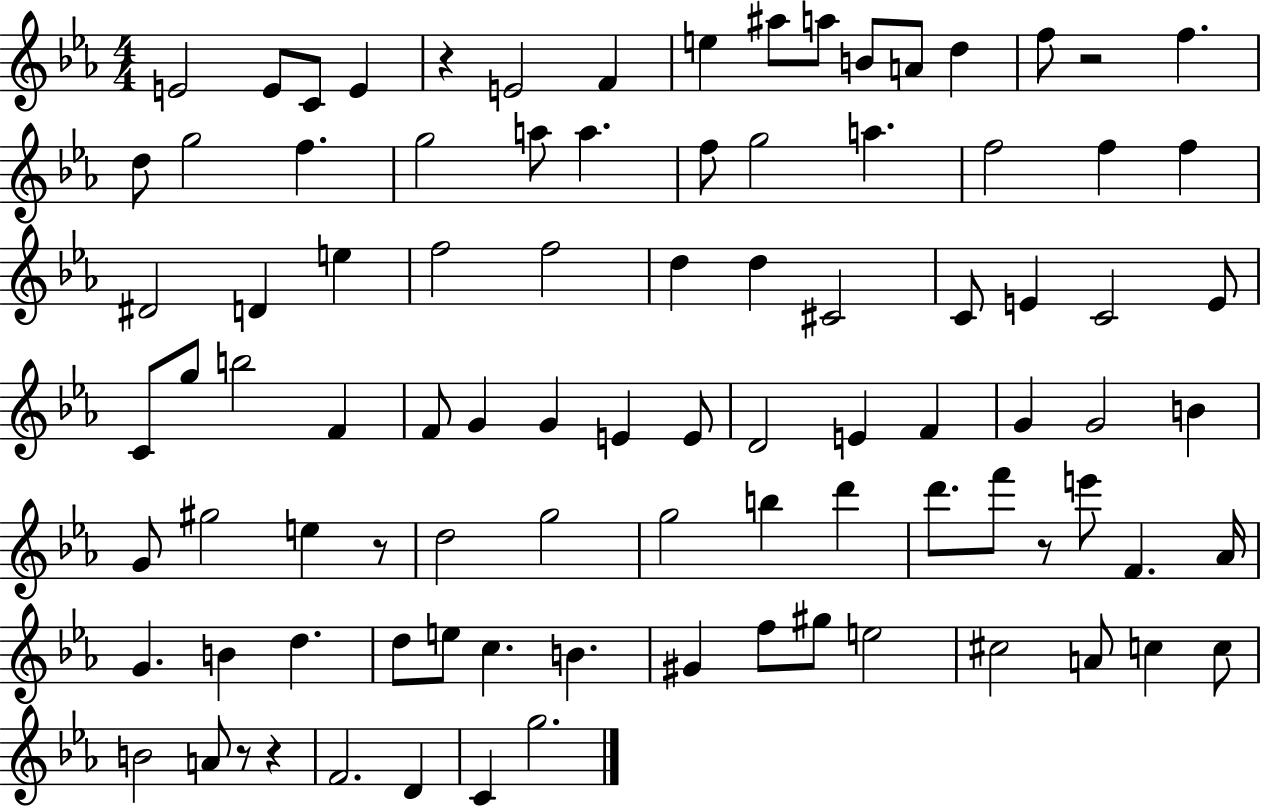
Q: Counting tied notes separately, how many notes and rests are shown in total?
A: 93